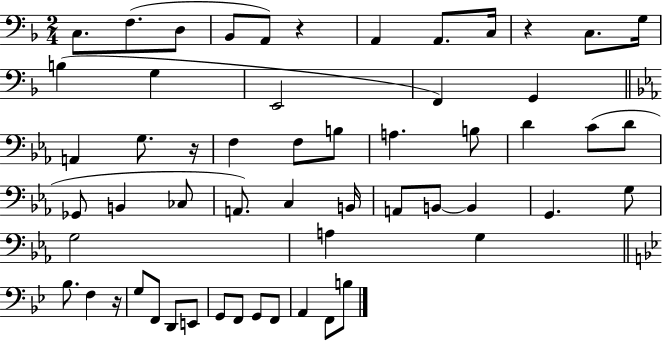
X:1
T:
M:2/4
L:1/8
K:F clef=bass
C,3/2 (F,3/2 D, | B,, A,,) z2 | A,,2 A,,3/2 C,/2 | z2 C,3/2 G,/2 |
(=B,2 G,2 | E,,4 | F,,2) G,,2 ||
K:Cm clef=bass
=A,,2 G,3/2 z/2 | F,2 F, =B, | =A,3 =B, | D2 (C D |
_G,, =B,,2 _C, | =A,,3/2) C,2 =B,,/2 | =A,, =B,,- =B,,2 | G,,3 G, |
G,4 | =A,2 G,2 ||
K:Gm clef=bass
B,3/2 F,2 z/2 | G, F,, D,, =E,, | G,, F,, G,, F,, | A,,2 F,, =B, |]